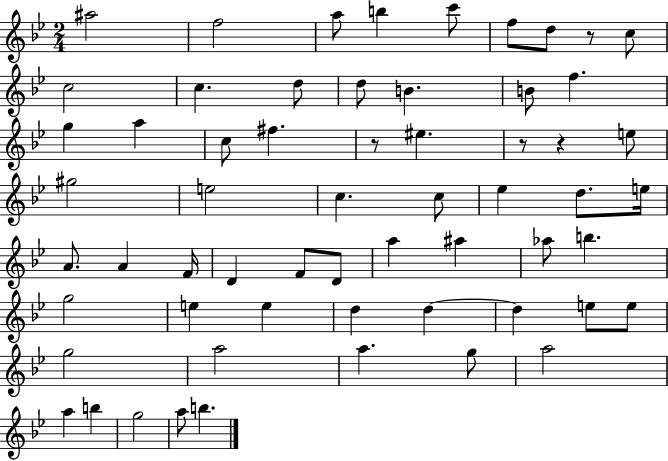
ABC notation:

X:1
T:
M:2/4
L:1/8
K:Bb
^a4 | f4 | a =b2 c' | f d z c |
c4 | c3 d | d =B3 | =B f3 |
g2 a2 | c ^f3 | z ^e3 | z z2 =e |
^g4 | =e4 | c3 c | e2 d3/2 =e/2 |
A3/2 A2 F/2 | D2 F D | a2 ^a2 | _a =b3 |
g4 | =e2 =e2 | d2 d2- | d2 =e =e |
g4 | a4 | a3 g | a4 |
a2 =b2 | g4 | a =b3 |]